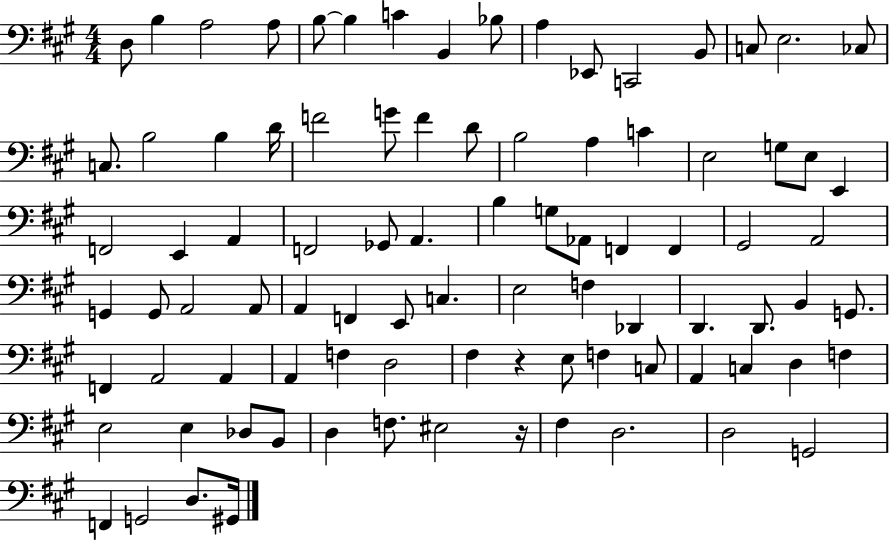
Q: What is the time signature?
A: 4/4